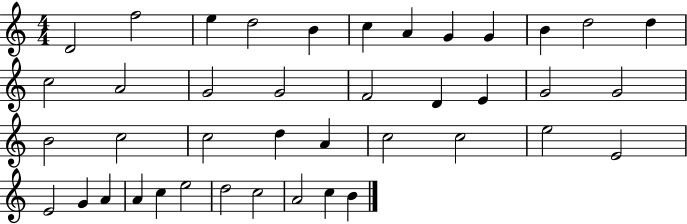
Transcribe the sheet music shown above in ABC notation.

X:1
T:
M:4/4
L:1/8
K:C
D4 f4 | e2 d4 B2 | c2 A2 G2 G2 | B2 d4 d2 |
c4 A4 | G4 G4 | F4 D2 E2 | G4 G4 |
B4 c4 | c4 d2 A2 | c4 c4 | e4 E4 |
E4 G2 A2 | A2 c2 e4 | d4 c4 | A4 c2 B2 |]